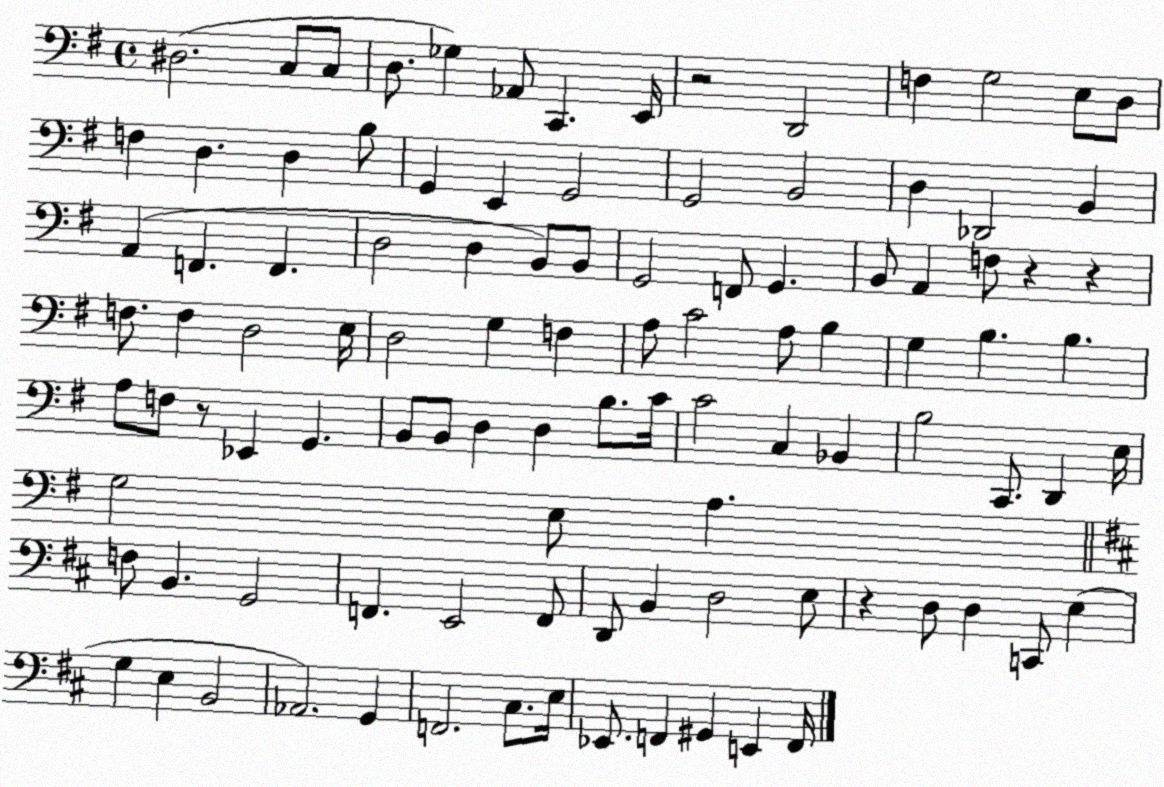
X:1
T:
M:C
L:1/8
K:G clef=bass
(^D,6 C, C, | D,3/2 _G,2) _A,, C,,3 E,,/2 | z4 D,,4 | =F,2 G,4 E, D, |
=F,2 D,3 D,2 B, | G,,2 E,,2 G,,4 | G,,4 B,,4 | D,2 _D,,4 B,,2 |
(A,,2 =F,,3 =F,,3 | D,4 D,2 B,,) B,, | G,,4 =F,, G,,3 | B,, A,,2 =F, z2 z2 |
=F,3/2 =F,2 D,4 E,/2 | D,4 G,2 =F,2 | A, C4 A, B,2 | G,2 B,3 B,3 |
A, =F, z _E,,2 G,,3 | B,, B,, D,2 D,2 B,3/2 C/2 | C4 C,2 _B,,2 | B,4 C,,3/2 D,,2 E,/2 |
G,4 E, A,3 ||
K:Bm clef=bass
=F, B,,3 G,,4 | =F,,3 E,,4 =F,, | D,, B,,2 D,4 E, | z2 D, D,2 =C,, (E,2 |
G,2 E,2 B,,4 | _A,,6) G,,2 | =F,,6 C,3/2 E,/2 | _E,,3/2 =F,,2 ^G,,2 =E,,2 =F,,/2 |]